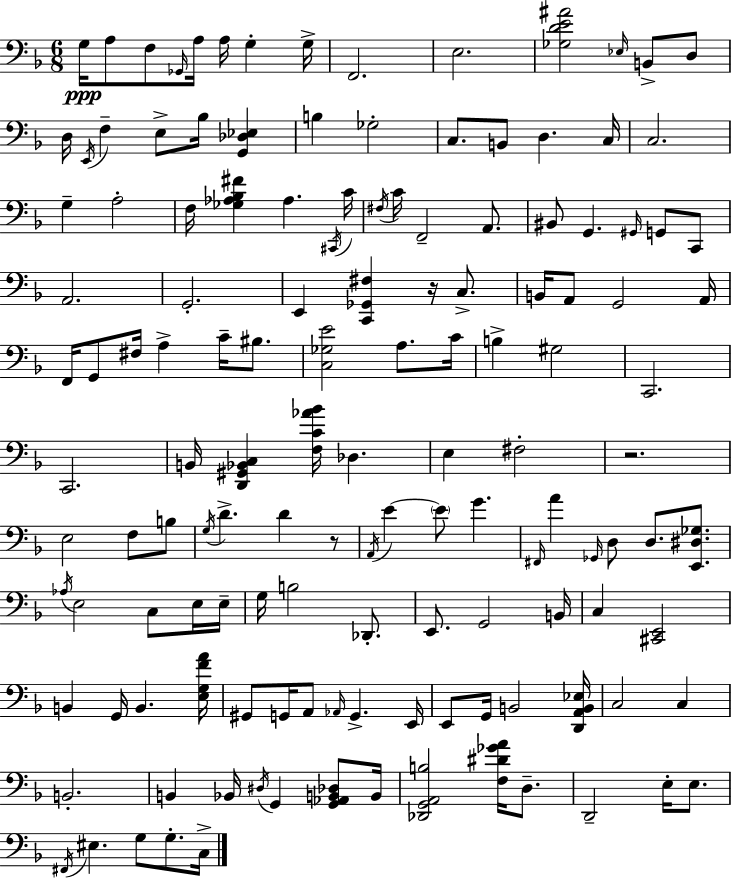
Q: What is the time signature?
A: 6/8